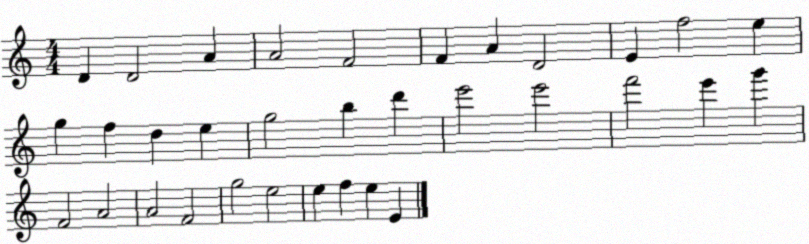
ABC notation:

X:1
T:
M:4/4
L:1/8
K:C
D2 D4 A2 | A4 F4 | F2 A2 D4 | E2 f4 e2 |
g2 f2 d2 e2 | g4 b2 d'2 | e'4 e'4 | f'4 e'2 g'2 |
F4 A4 | A4 F4 | g4 e4 | e2 f2 e2 E2 |]